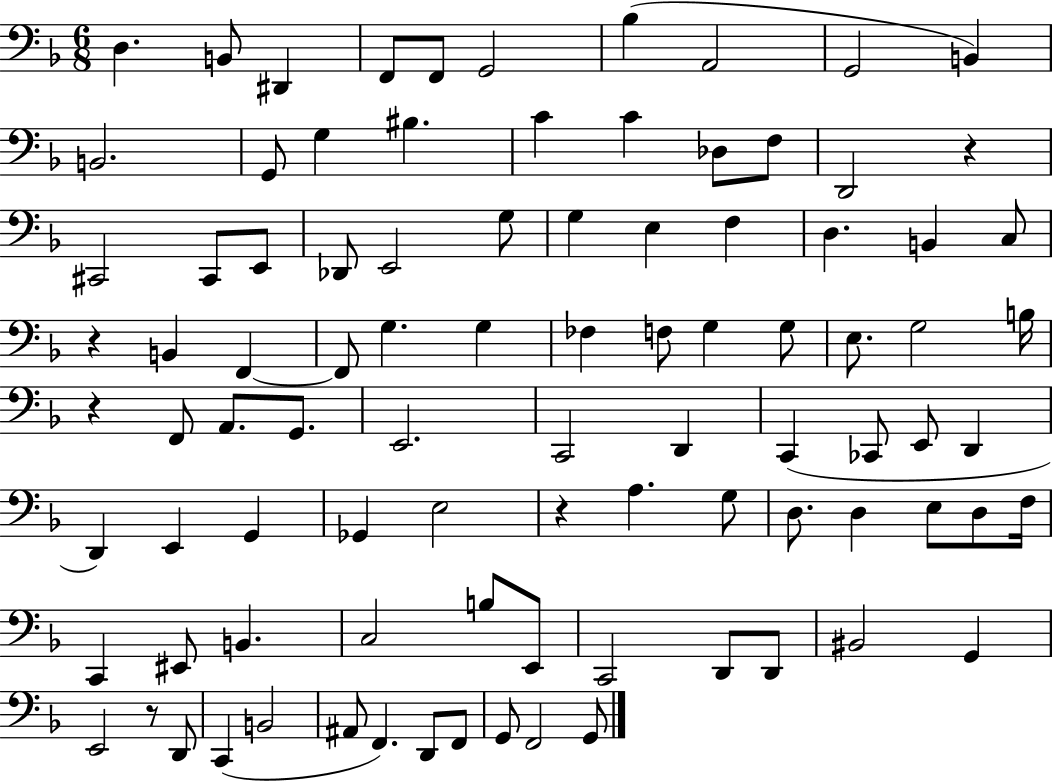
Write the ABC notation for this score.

X:1
T:
M:6/8
L:1/8
K:F clef=bass
D,3 =B,, ^D,,2 | F,, F,, G,,4 | (B,2 A,,4 | G,,4 =B,,2) |
=B,,6 | G,, G,2 ^B,3 | C2 C2 _D, F, | D,,4 z2 |
^C,,4 ^C,, E,, | _D,, E,,4 G, | G,2 E,2 F,2 | D,3 =B,,2 C, |
z2 =B,,2 F,,2- | F,, G,3 G,2 | _F,2 =F, G,2 G, | E,3/2 G,4 =B,/2 |
z2 F,, A,,3/2 G,,3/2 | E,,6 | C,,4 D,,2 | (C,,2 _C,, E,, D,,2 |
D,,2) E,,2 G,,2 | _G,,2 E,4 | z2 A,3 G, | D,3/2 D,2 E, D, F,/2 |
C,,2 ^E,, =B,,3 | C,4 =B, E,, | C,,4 D,, D,, | ^B,,4 G,,2 |
E,,4 z D,, | (C,,2 =B,,4 | ^A,, F,,3) D,, F,, | G,, F,,4 G,, |]